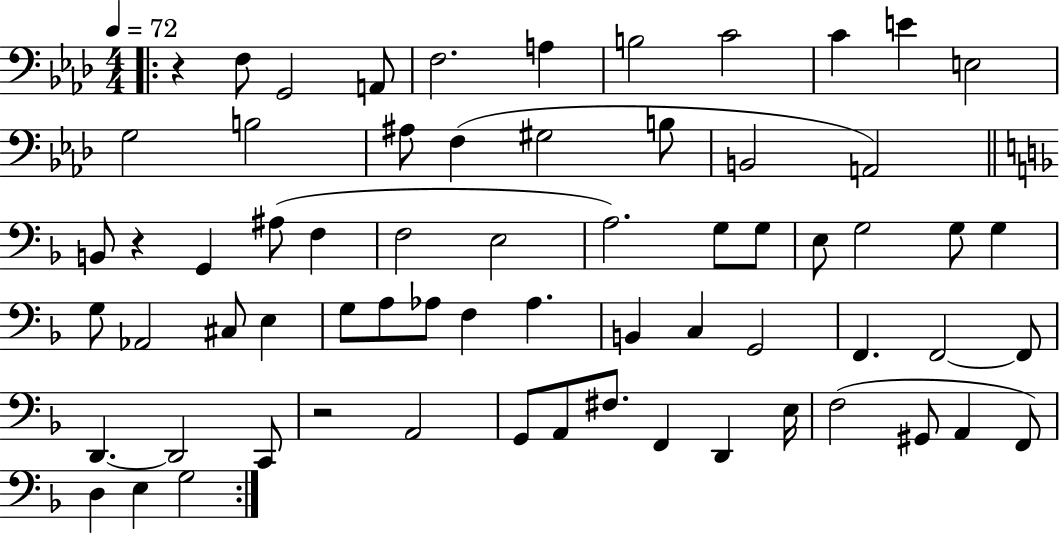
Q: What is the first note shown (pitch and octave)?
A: F3